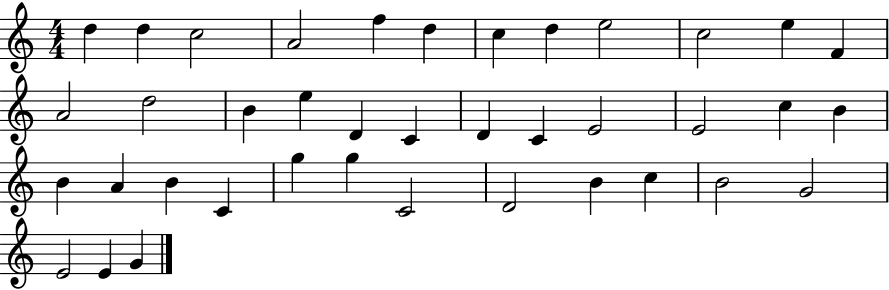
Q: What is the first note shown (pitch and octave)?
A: D5